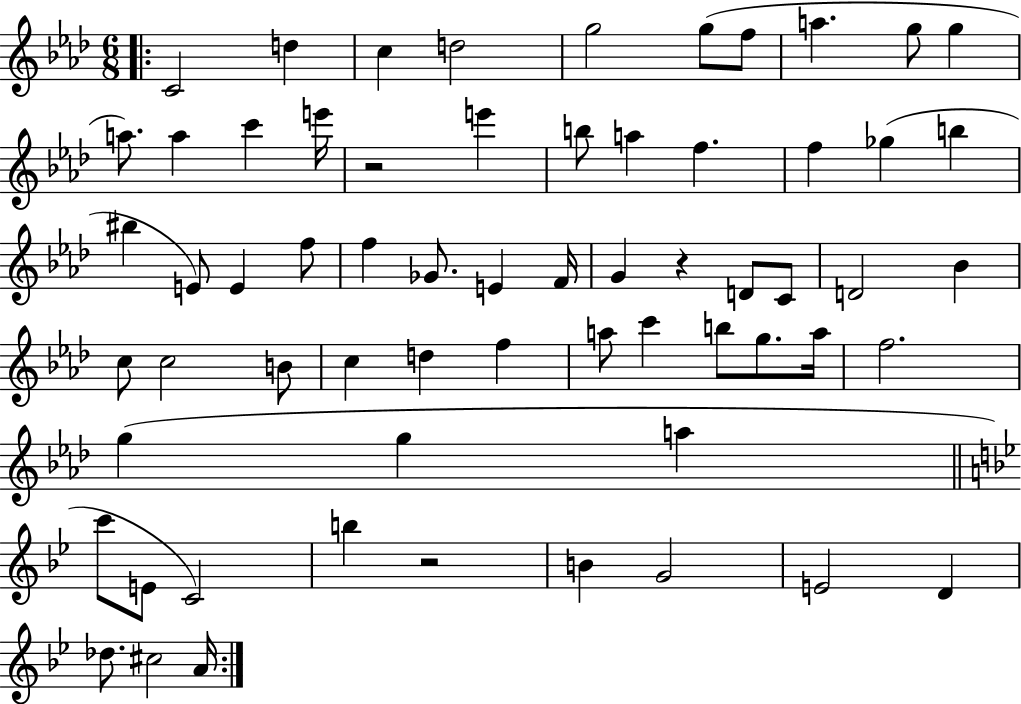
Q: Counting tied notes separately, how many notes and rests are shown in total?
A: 63